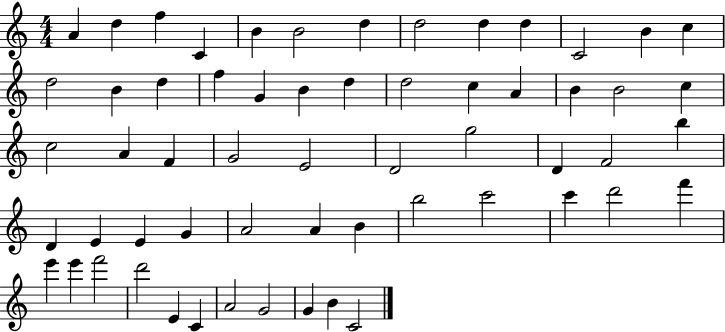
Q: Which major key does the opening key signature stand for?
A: C major